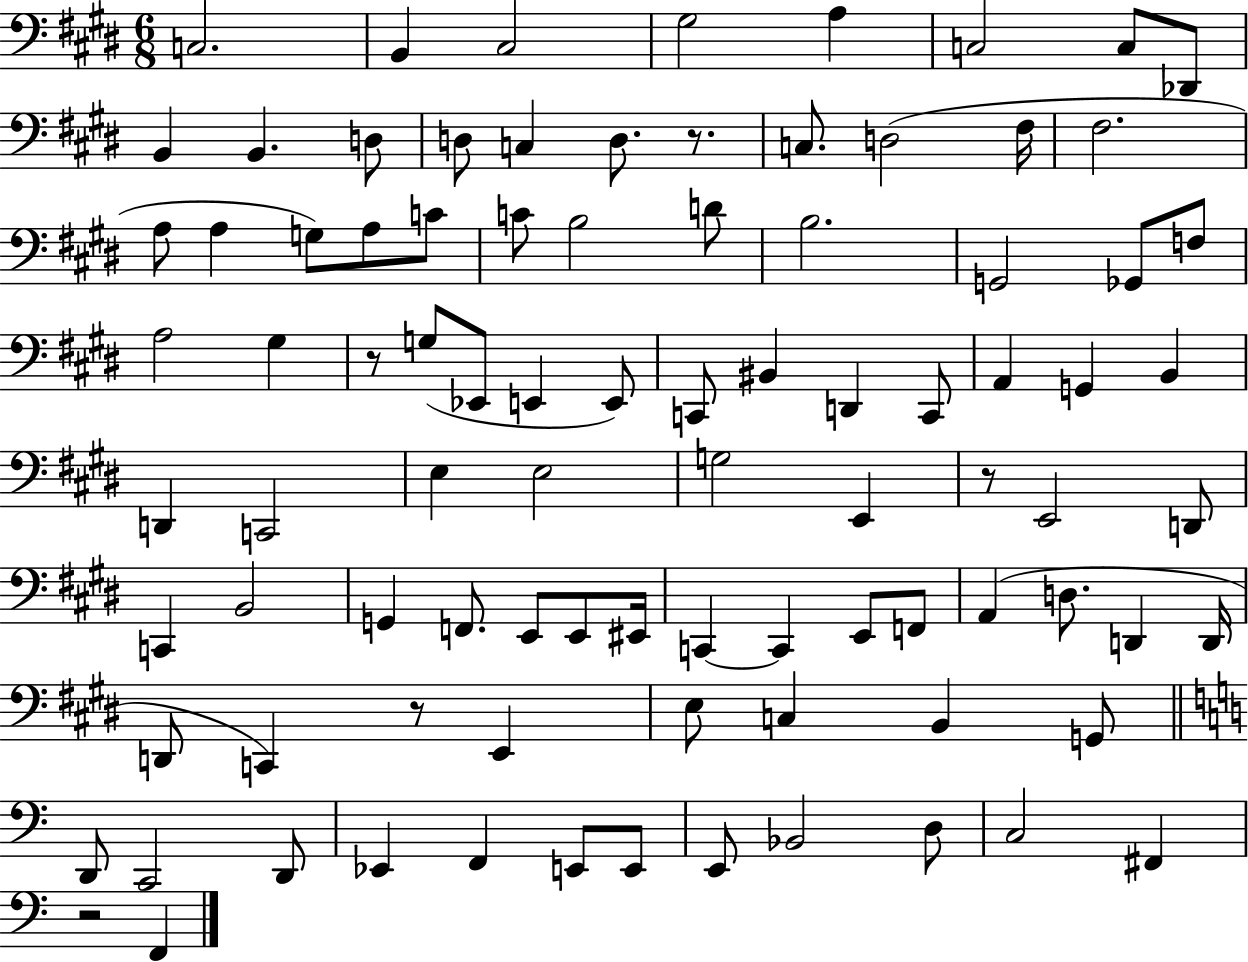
C3/h. B2/q C#3/h G#3/h A3/q C3/h C3/e Db2/e B2/q B2/q. D3/e D3/e C3/q D3/e. R/e. C3/e. D3/h F#3/s F#3/h. A3/e A3/q G3/e A3/e C4/e C4/e B3/h D4/e B3/h. G2/h Gb2/e F3/e A3/h G#3/q R/e G3/e Eb2/e E2/q E2/e C2/e B#2/q D2/q C2/e A2/q G2/q B2/q D2/q C2/h E3/q E3/h G3/h E2/q R/e E2/h D2/e C2/q B2/h G2/q F2/e. E2/e E2/e E#2/s C2/q C2/q E2/e F2/e A2/q D3/e. D2/q D2/s D2/e C2/q R/e E2/q E3/e C3/q B2/q G2/e D2/e C2/h D2/e Eb2/q F2/q E2/e E2/e E2/e Bb2/h D3/e C3/h F#2/q R/h F2/q